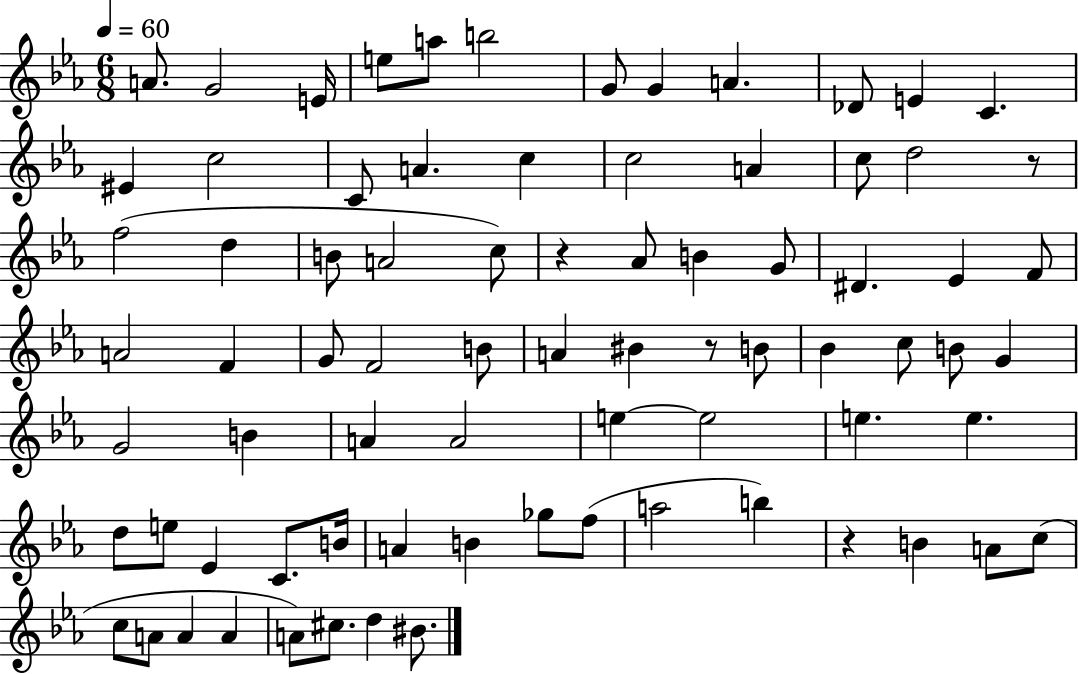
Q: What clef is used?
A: treble